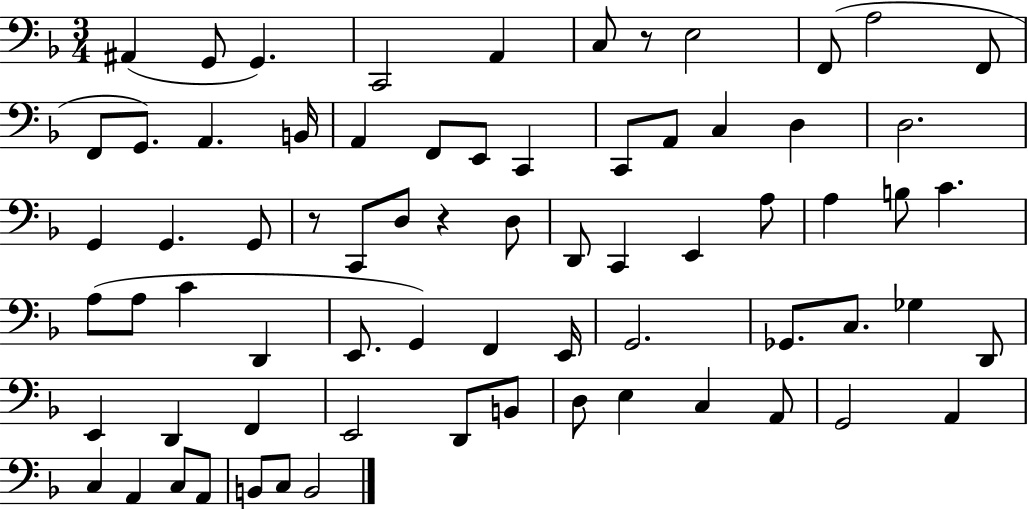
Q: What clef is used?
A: bass